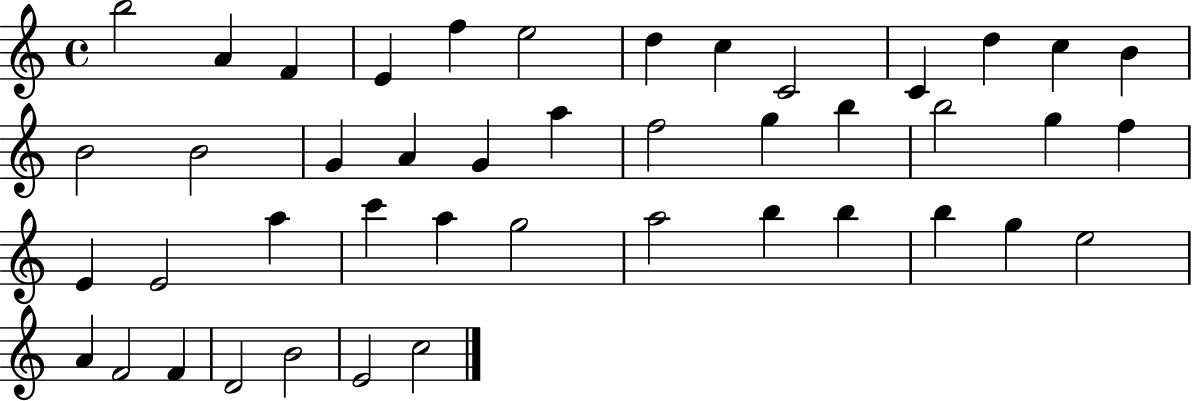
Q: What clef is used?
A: treble